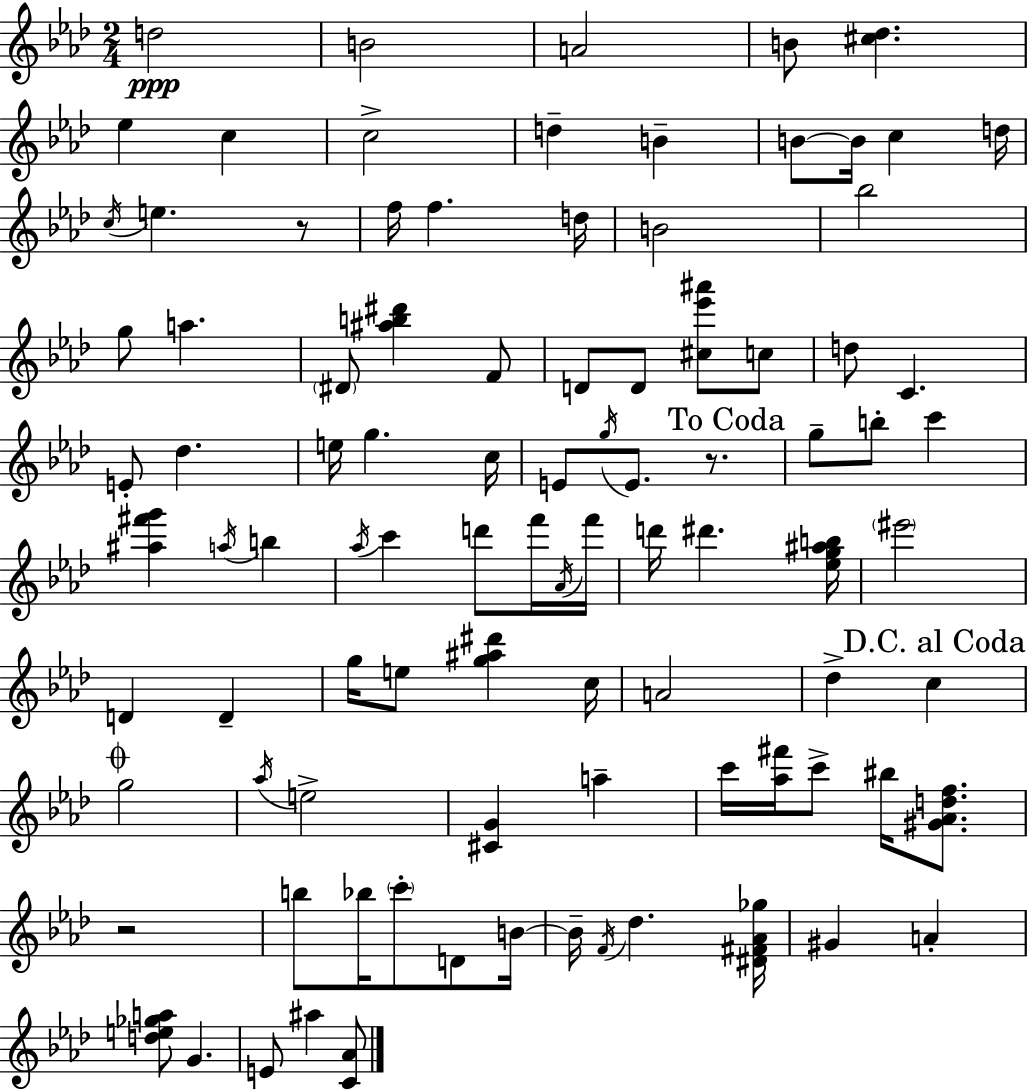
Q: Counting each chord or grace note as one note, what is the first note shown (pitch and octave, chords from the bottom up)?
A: D5